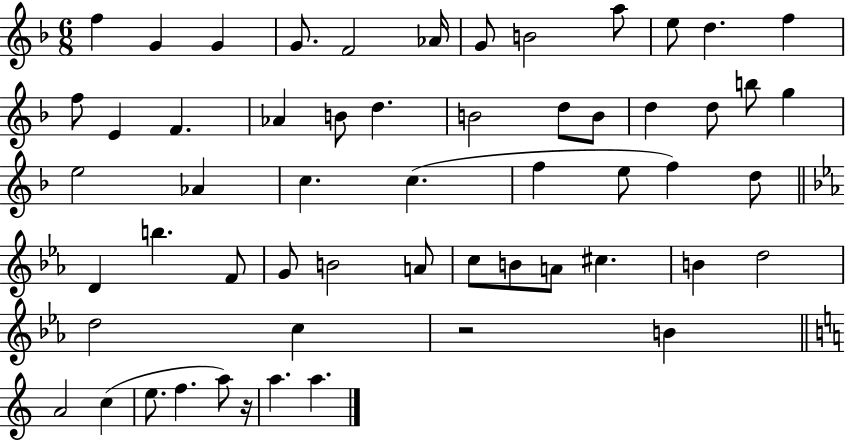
X:1
T:
M:6/8
L:1/8
K:F
f2 G2 G2 | G3/2 F4 _A/2 | G =B4 a | e d3 f2 |
f E2 F3 | _A2 =B d3 | =B4 d =B | d2 d =b g2 |
e4 _A2 | c3 (c3 | f2 e f2) d ||
K:Eb
D2 =b3 F | G =B4 =A | c =B =A ^c3 | =B2 d4 |
d4 c2 | z4 =B2 ||
K:Am
A4 (c2 | e3/2 f3 a) z/2 | a3 a3 |]